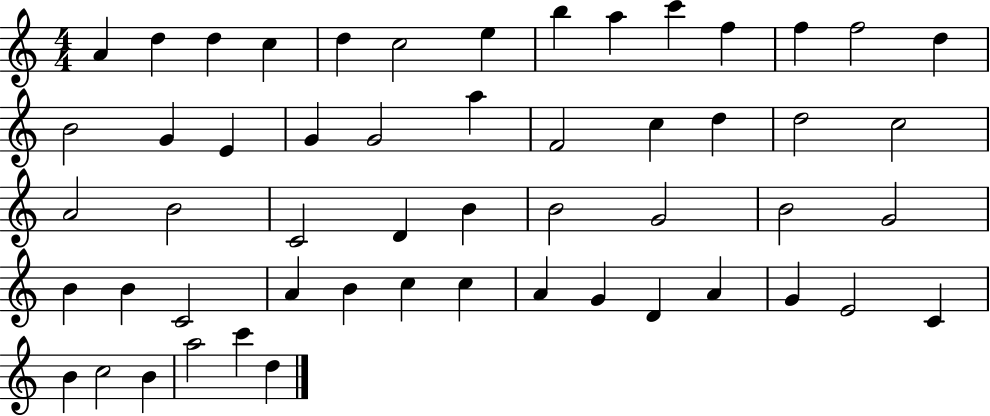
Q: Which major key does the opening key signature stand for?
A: C major